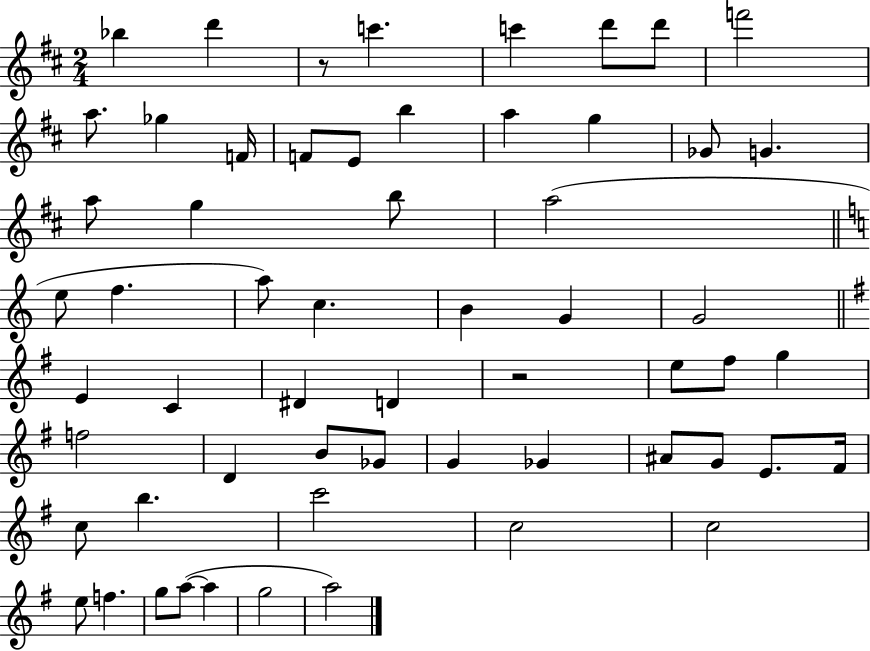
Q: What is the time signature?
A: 2/4